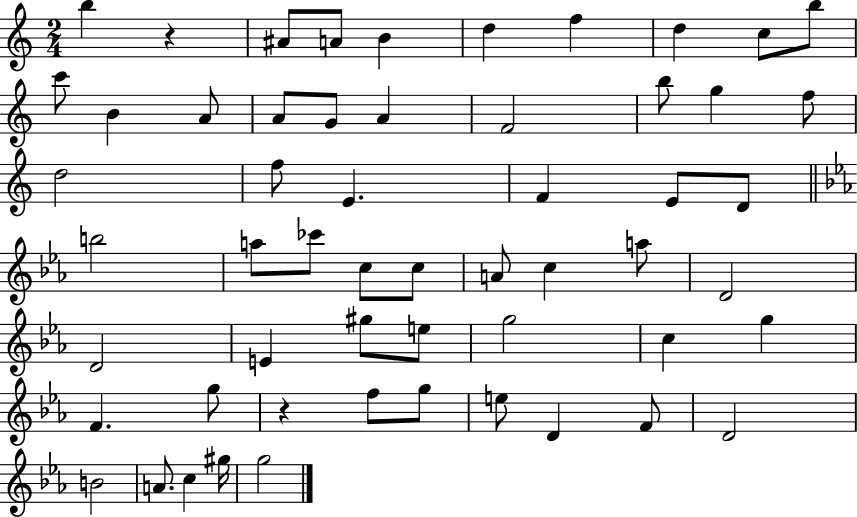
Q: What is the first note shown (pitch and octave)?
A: B5